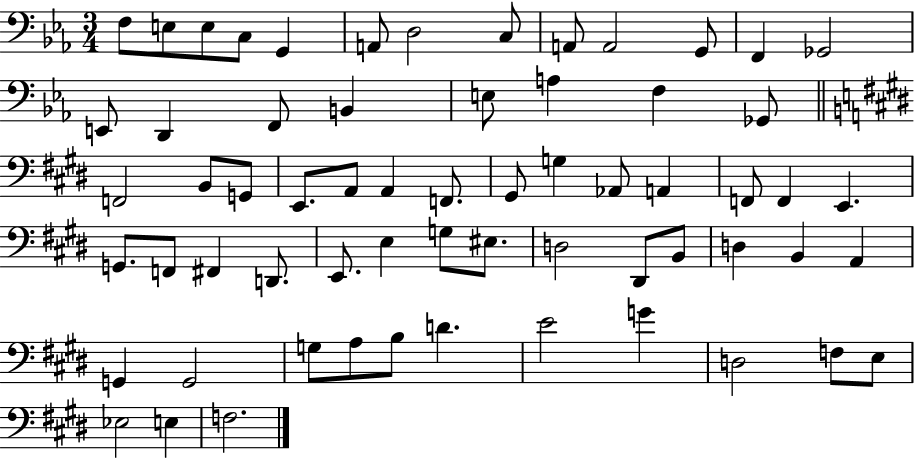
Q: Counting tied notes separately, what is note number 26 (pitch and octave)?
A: A2